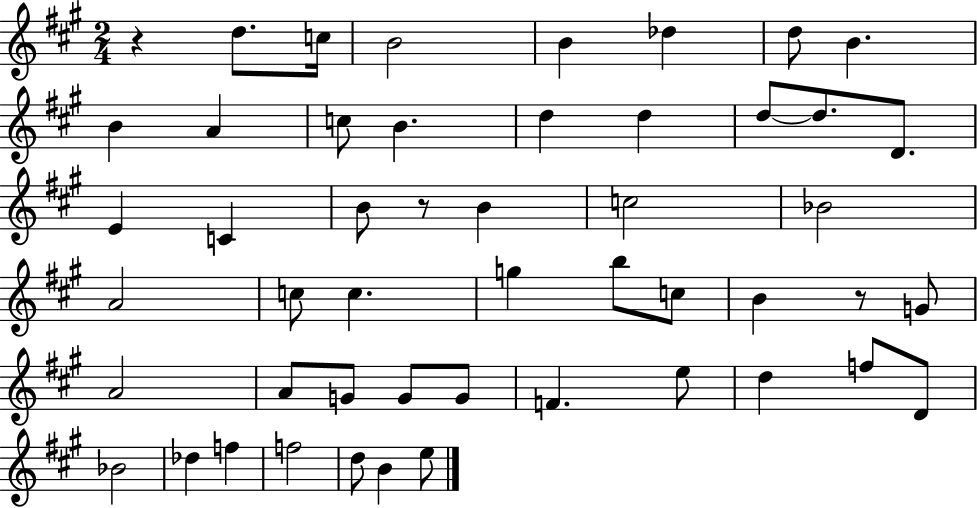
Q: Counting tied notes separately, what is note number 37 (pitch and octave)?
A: E5